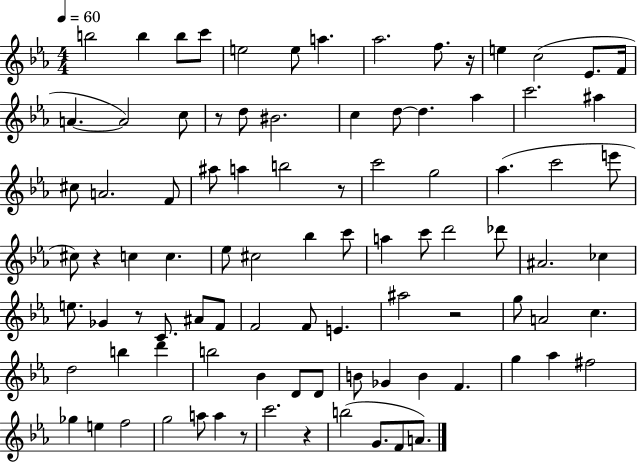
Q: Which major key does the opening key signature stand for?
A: Eb major